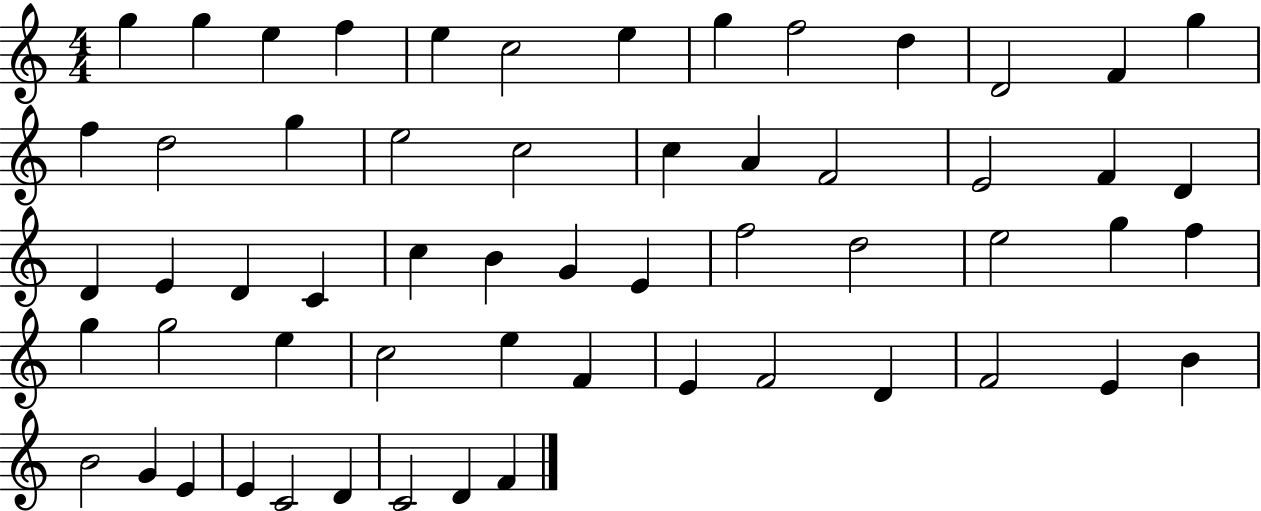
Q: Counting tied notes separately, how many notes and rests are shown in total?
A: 58